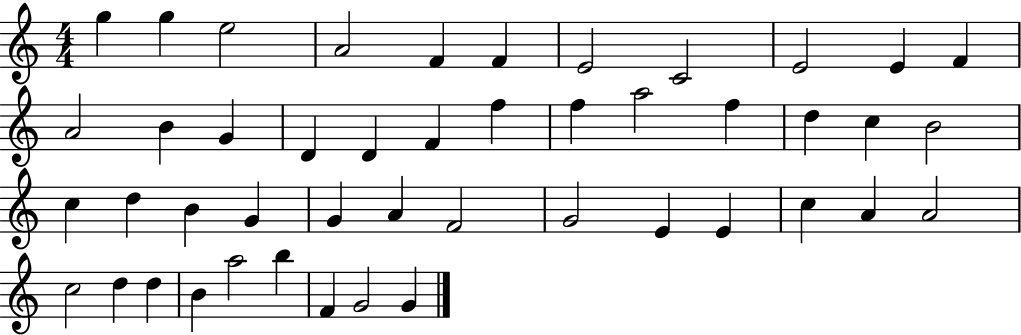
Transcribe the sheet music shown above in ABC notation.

X:1
T:
M:4/4
L:1/8
K:C
g2 g2 e4 | A4 F2 F2 | E4 C4 | E4 E2 F2 |
A4 B2 G2 | D2 D2 F2 f2 | f2 a4 f2 | d2 c2 B4 |
c2 d2 B2 G2 | G2 A2 F4 | G4 E2 E2 | c2 A2 A4 |
c4 d2 d2 | B2 a4 b2 | F2 G4 G2 |]